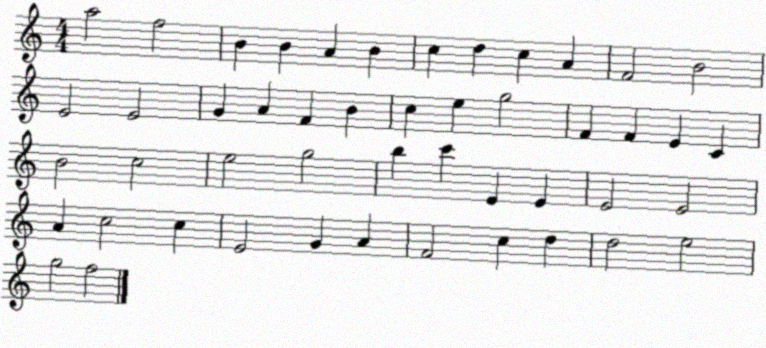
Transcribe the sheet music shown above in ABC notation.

X:1
T:
M:4/4
L:1/8
K:C
a4 f4 | B2 B2 A2 B2 | c2 d2 c2 A2 | F4 B4 |
E4 E4 | G2 A2 F2 B2 | c2 e2 g4 | F2 F2 E2 C2 |
B4 c4 | e4 g4 | b2 c'2 E2 E2 | E4 E4 |
A2 c4 c2 | E4 G2 A2 | F4 c2 d2 | d4 e4 |
g4 f4 |]